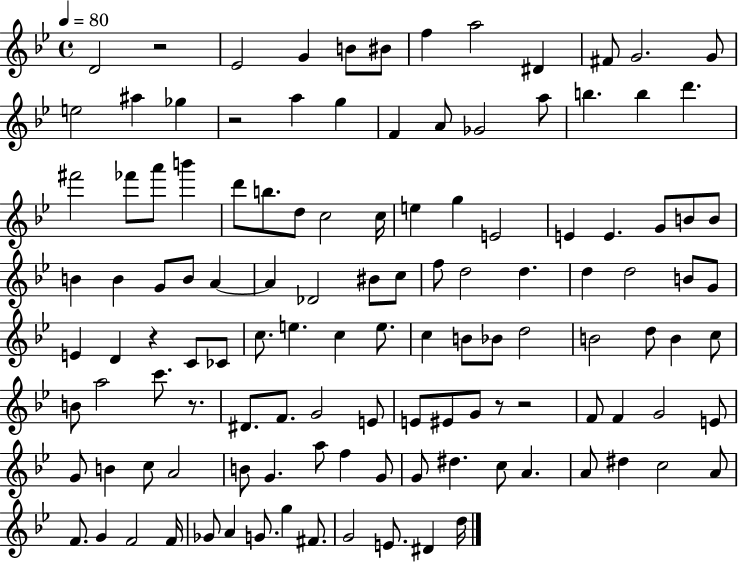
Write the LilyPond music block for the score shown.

{
  \clef treble
  \time 4/4
  \defaultTimeSignature
  \key bes \major
  \tempo 4 = 80
  d'2 r2 | ees'2 g'4 b'8 bis'8 | f''4 a''2 dis'4 | fis'8 g'2. g'8 | \break e''2 ais''4 ges''4 | r2 a''4 g''4 | f'4 a'8 ges'2 a''8 | b''4. b''4 d'''4. | \break fis'''2 fes'''8 a'''8 b'''4 | d'''8 b''8. d''8 c''2 c''16 | e''4 g''4 e'2 | e'4 e'4. g'8 b'8 b'8 | \break b'4 b'4 g'8 b'8 a'4~ | a'4 des'2 bis'8 c''8 | f''8 d''2 d''4. | d''4 d''2 b'8 g'8 | \break e'4 d'4 r4 c'8 ces'8 | c''8. e''4. c''4 e''8. | c''4 b'8 bes'8 d''2 | b'2 d''8 b'4 c''8 | \break b'8 a''2 c'''8. r8. | dis'8. f'8. g'2 e'8 | e'8 eis'8 g'8 r8 r2 | f'8 f'4 g'2 e'8 | \break g'8 b'4 c''8 a'2 | b'8 g'4. a''8 f''4 g'8 | g'8 dis''4. c''8 a'4. | a'8 dis''4 c''2 a'8 | \break f'8. g'4 f'2 f'16 | ges'8 a'4 g'8. g''4 fis'8. | g'2 e'8. dis'4 d''16 | \bar "|."
}